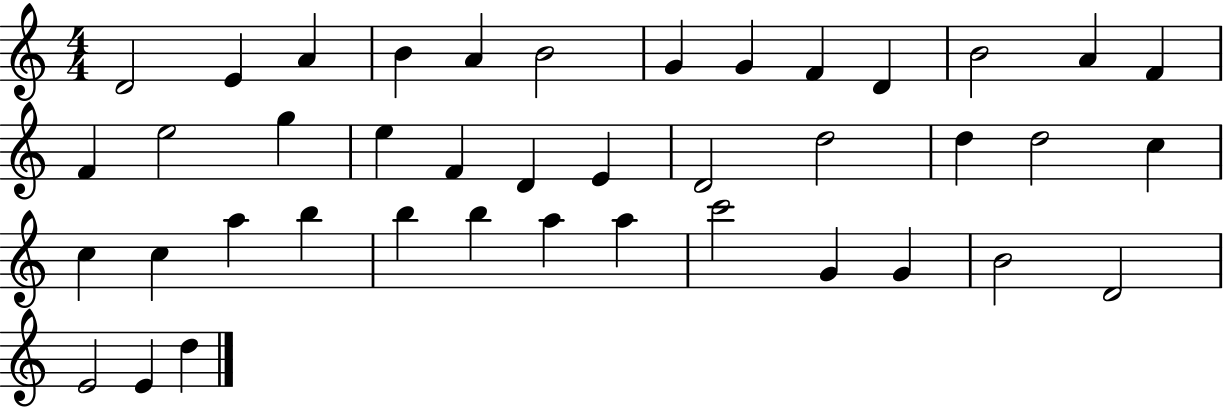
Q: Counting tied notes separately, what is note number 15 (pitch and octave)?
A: E5